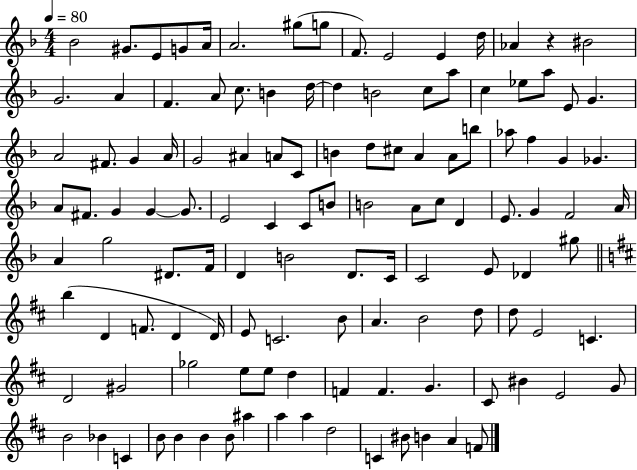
Bb4/h G#4/e. E4/e G4/e A4/s A4/h. G#5/e G5/e F4/e. E4/h E4/q D5/s Ab4/q R/q B#4/h G4/h. A4/q F4/q. A4/e C5/e. B4/q D5/s D5/q B4/h C5/e A5/e C5/q Eb5/e A5/e E4/e G4/q. A4/h F#4/e. G4/q A4/s G4/h A#4/q A4/e C4/e B4/q D5/e C#5/e A4/q A4/e B5/e Ab5/e F5/q G4/q Gb4/q. A4/e F#4/e. G4/q G4/q G4/e. E4/h C4/q C4/e B4/e B4/h A4/e C5/e D4/q E4/e. G4/q F4/h A4/s A4/q G5/h D#4/e. F4/s D4/q B4/h D4/e. C4/s C4/h E4/e Db4/q G#5/e B5/q D4/q F4/e. D4/q D4/s E4/e C4/h. B4/e A4/q. B4/h D5/e D5/e E4/h C4/q. D4/h G#4/h Gb5/h E5/e E5/e D5/q F4/q F4/q. G4/q. C#4/e B#4/q E4/h G4/e B4/h Bb4/q C4/q B4/e B4/q B4/q B4/e A#5/q A5/q A5/q D5/h C4/q B#4/e B4/q A4/q F4/e